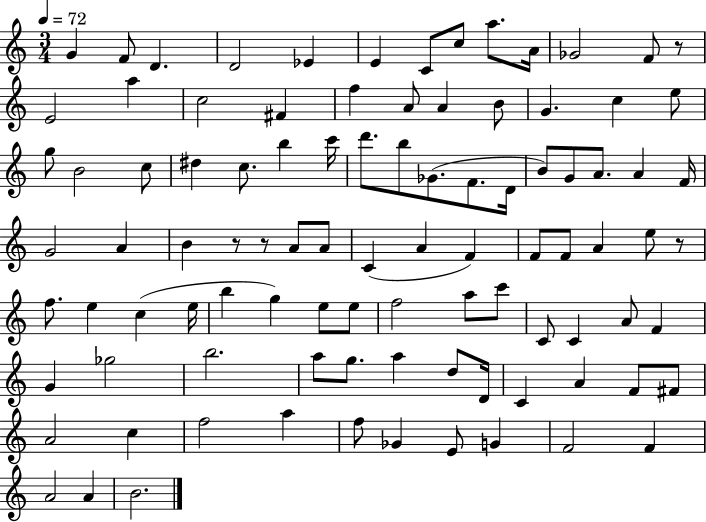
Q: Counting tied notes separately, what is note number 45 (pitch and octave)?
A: A4